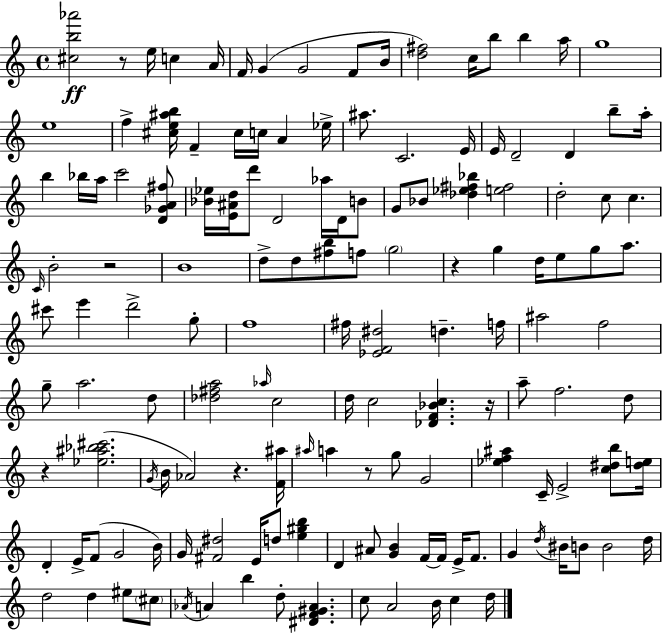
X:1
T:
M:C
L:1/8
K:Am
!ff![^cb_a']4 z e/2 =c2 =A/2 | F/2 (G2 G4 F B/2 | [d^f]4) c/2 b b2 a/2 | g8 |
e8 | !accent!f2 [^ce^ab]/2 !tenuto!F2 ^c/2 =c/2 =A2 !accent!_e/2 | ^a3/2 C6 E/2 | E/2 !tenuto!D4 D2 !tenuto!b .a/2 |
b2 _b/2 a/2 c'4 [D_GA^f] | [_B_e]/2 [=E^Ad]/2 d' D4 _a/2 D/2 =B | G _B [_d_e^f_b]2 [=e^f]4 | .d4 c c3 |
{C/2} .B4 z4 | B8 | !accent!d d [^fb] =f g4 | z2 g2 d/2 e g a3/2 |
^c' e'2 !accent!d'4 .g | f8 | ^f/2 [_E=F^d]4 !tenuto!=d3 =f/2 | ^a4 f4 |
!tenuto!g a6 d | [_d^fa]4 {_a/2} c4 | d/2 c4 [_DF_Bc]3 z/2 | !tenuto!a f6 d |
z2 ([_e^a_b^c']6 | {/G/2} B/2 _A4) z3 [F^a]/2 | {^a/2} =a2 z g G4 | [_ef^a]2 !tenuto!C/2 !accent!=E4 [c^db] [^d=e]/2 |
.D2 !accent!E/2 (F G4 B/2) | G/2 [^F^d]4 E/2 =d [e^gb]2 | D2 ^A [GB]2 F/2- F/2 !accent!E/2 F3/2 | G2 {/d/2} ^B/2 =B =B4 d/2 |
d4 d2 ^e ^c | {/_A/2} =A2 b2 .d [^DF^G=A]3 | c A4 B/2 c2 d/2 |]